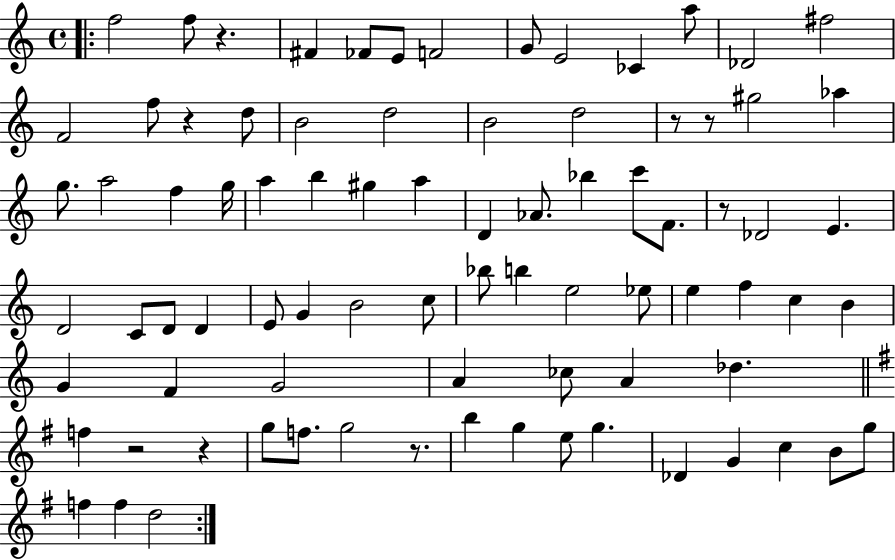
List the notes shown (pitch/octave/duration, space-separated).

F5/h F5/e R/q. F#4/q Fb4/e E4/e F4/h G4/e E4/h Cb4/q A5/e Db4/h F#5/h F4/h F5/e R/q D5/e B4/h D5/h B4/h D5/h R/e R/e G#5/h Ab5/q G5/e. A5/h F5/q G5/s A5/q B5/q G#5/q A5/q D4/q Ab4/e. Bb5/q C6/e F4/e. R/e Db4/h E4/q. D4/h C4/e D4/e D4/q E4/e G4/q B4/h C5/e Bb5/e B5/q E5/h Eb5/e E5/q F5/q C5/q B4/q G4/q F4/q G4/h A4/q Cb5/e A4/q Db5/q. F5/q R/h R/q G5/e F5/e. G5/h R/e. B5/q G5/q E5/e G5/q. Db4/q G4/q C5/q B4/e G5/e F5/q F5/q D5/h